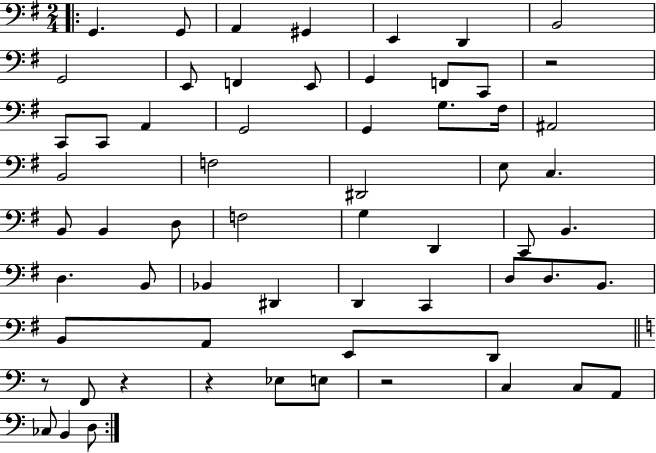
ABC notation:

X:1
T:
M:2/4
L:1/8
K:G clef=bass
|: G,,3 G,, | A,,2 ^G,,2 | E,,2 D,,2 | B,,4 |
G,,4 | E,, =F,,2 E,, | G,,2 =F,, C,, | z4 |
C,, C,, A,,2 | G,,4 | G,,2 G,3/2 F,/2 | ^A,,4 |
B,,4 | =F,4 | ^D,,4 | E, C,3 |
B,, B,,2 D, | =F,4 | G,2 D,,2 | C,, B,,3 |
D,3 B,, | _B,,2 ^D,,2 | D,,2 C,,2 | D, D,3/2 B,,3/2 |
B,, A,, E,, D,, ||
K:C clef=bass
z F,, z2 | z2 _E, =E, | z4 | C,2 C, A,, |
_C, B,,2 D, :|